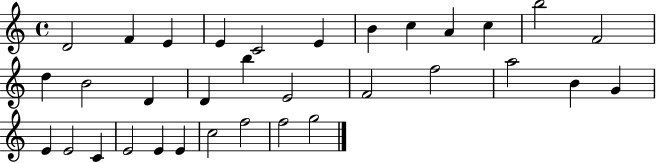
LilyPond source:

{
  \clef treble
  \time 4/4
  \defaultTimeSignature
  \key c \major
  d'2 f'4 e'4 | e'4 c'2 e'4 | b'4 c''4 a'4 c''4 | b''2 f'2 | \break d''4 b'2 d'4 | d'4 b''4 e'2 | f'2 f''2 | a''2 b'4 g'4 | \break e'4 e'2 c'4 | e'2 e'4 e'4 | c''2 f''2 | f''2 g''2 | \break \bar "|."
}